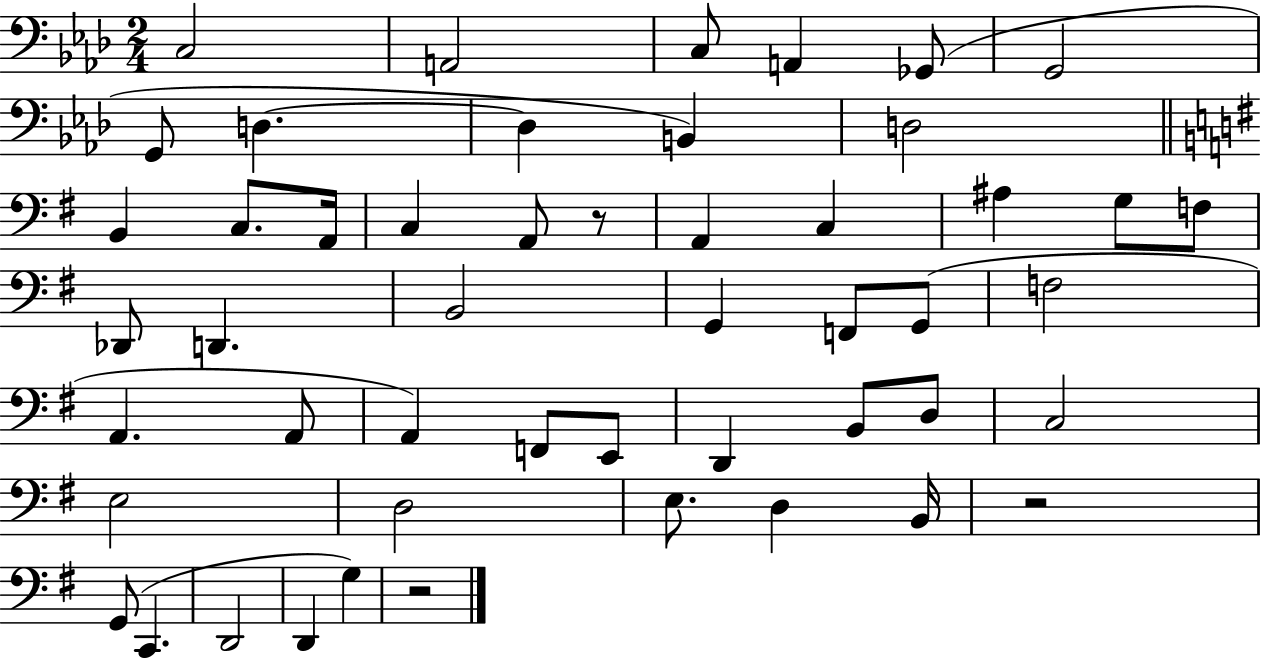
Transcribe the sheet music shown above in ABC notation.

X:1
T:
M:2/4
L:1/8
K:Ab clef=bass
C,4 | =A,,4 | C, =A,,2 (_G,, | G,,4 |
G,, =D,3- | =D,2 =B,,2) | =D,4 ||
K:G clef=bass
B,,2 C,3/2 A,,/2 | C,2 A,, z | A,,2 C,2 | ^A,2 G, =F, |
_D,, =D,,3 | B,,4 | G,,2 =F,, (G,, | =F,4 |
A,,3 A,, | A,,2) =F,, E,, | D,,2 B,, D, | C,4 |
E,4 | D,4 | E,3/2 D,2 B,,/2 | z4 |
(G,, C,,3 | D,,4 | D,,2 G,2) | z4 |]